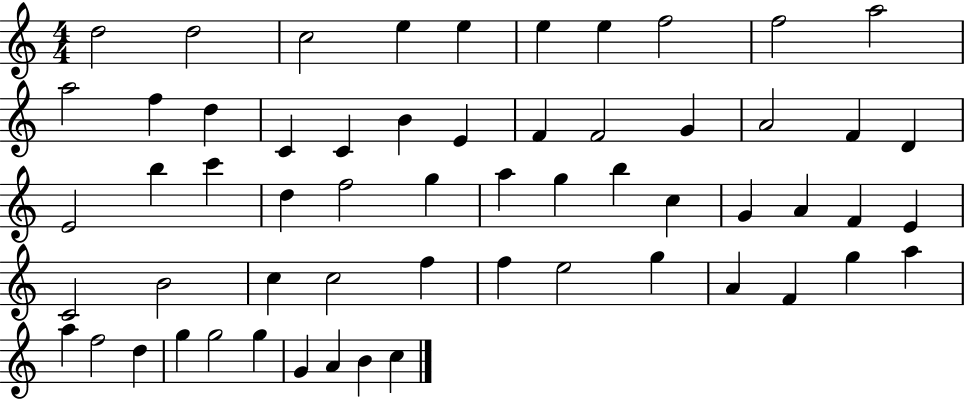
X:1
T:
M:4/4
L:1/8
K:C
d4 d4 | c4 e2 e2 | e2 e2 f4 | f4 a4 |
a4 f2 d2 | C2 C2 B2 E2 | F2 F4 G2 | A4 F2 D2 |
E4 b2 c'2 | d2 f4 g2 | a2 g2 b2 c2 | G2 A2 F2 E2 |
C4 B4 | c2 c4 f2 | f2 e4 g2 | A2 F2 g2 a2 |
a2 f4 d2 | g2 g4 g2 | G2 A2 B2 c2 |]